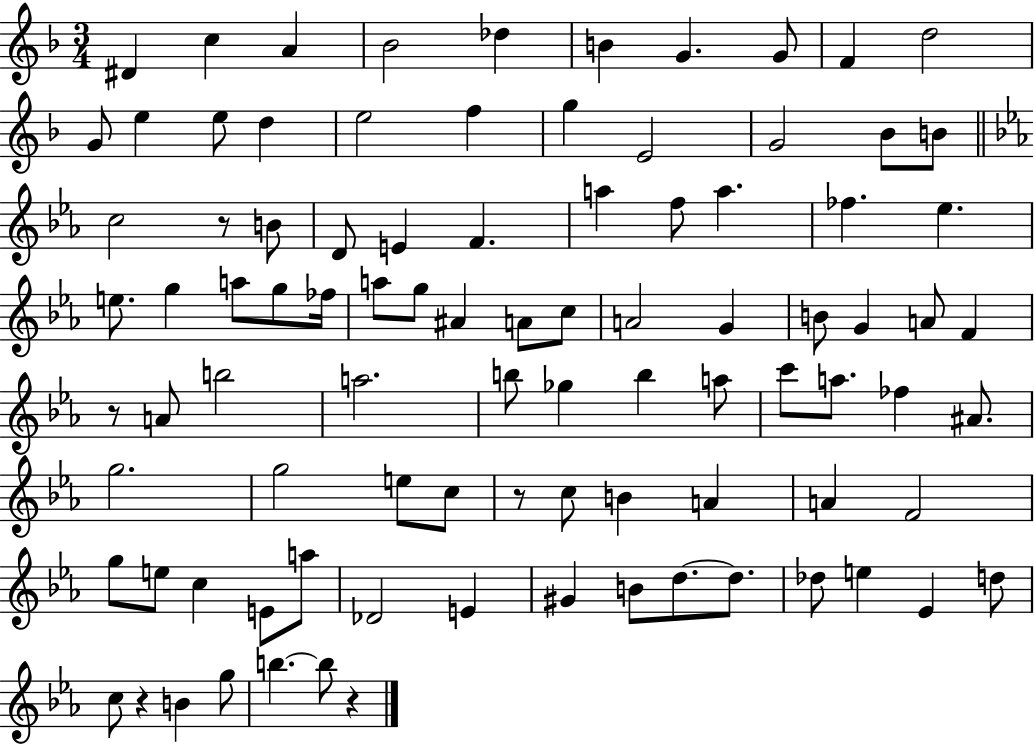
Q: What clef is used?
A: treble